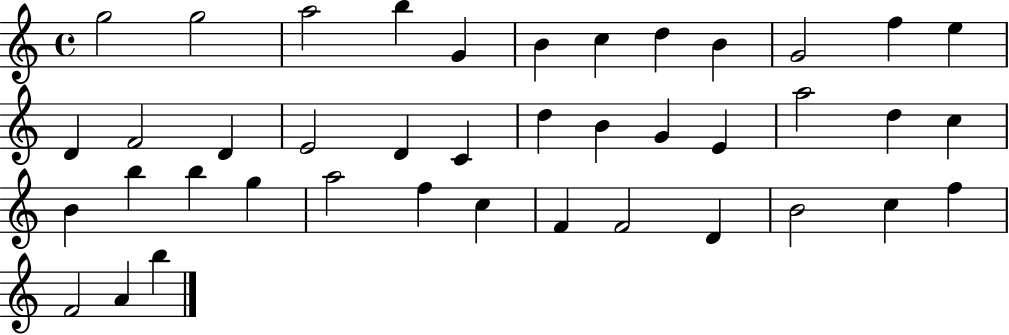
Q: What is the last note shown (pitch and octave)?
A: B5